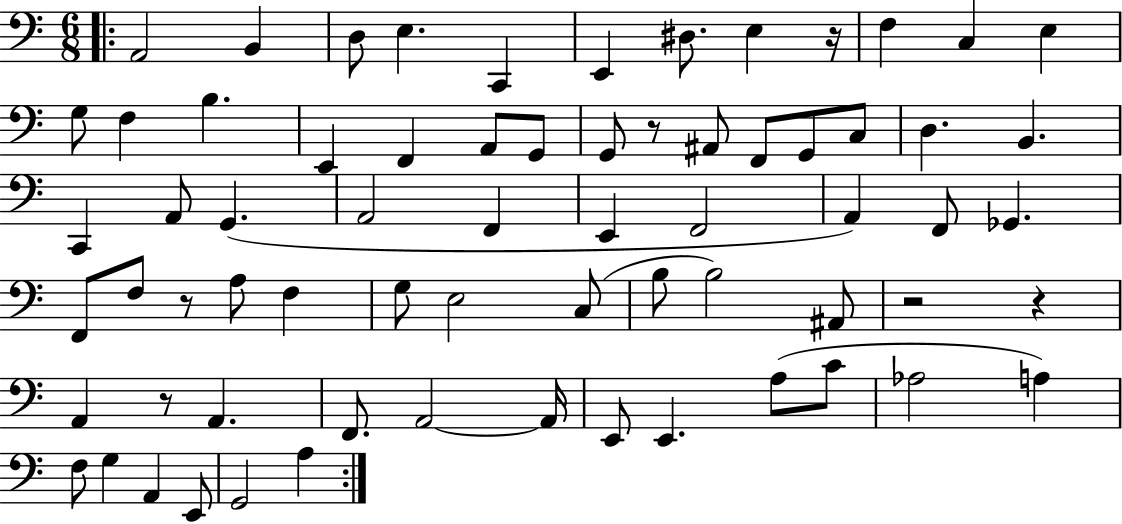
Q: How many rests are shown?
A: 6